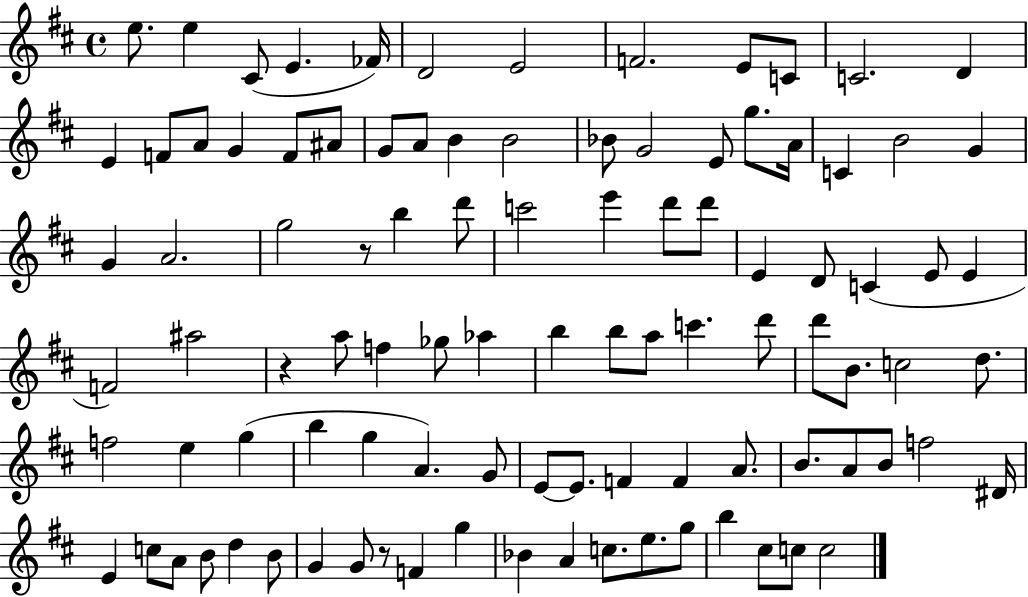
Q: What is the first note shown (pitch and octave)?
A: E5